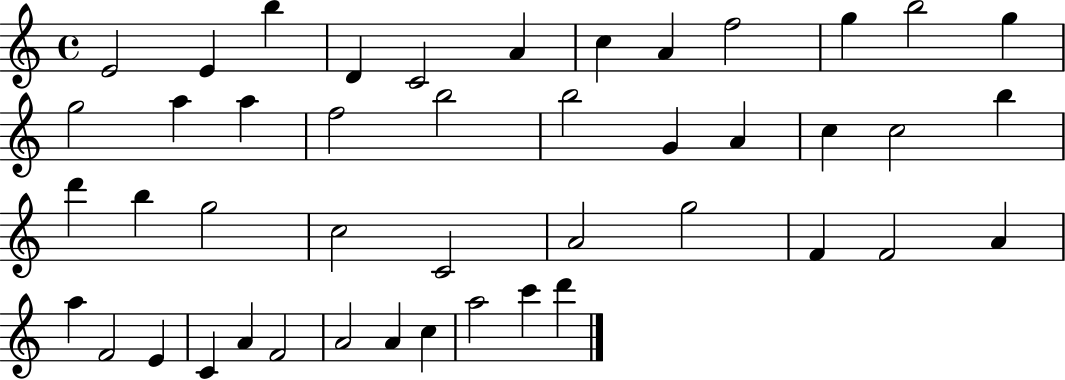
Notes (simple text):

E4/h E4/q B5/q D4/q C4/h A4/q C5/q A4/q F5/h G5/q B5/h G5/q G5/h A5/q A5/q F5/h B5/h B5/h G4/q A4/q C5/q C5/h B5/q D6/q B5/q G5/h C5/h C4/h A4/h G5/h F4/q F4/h A4/q A5/q F4/h E4/q C4/q A4/q F4/h A4/h A4/q C5/q A5/h C6/q D6/q